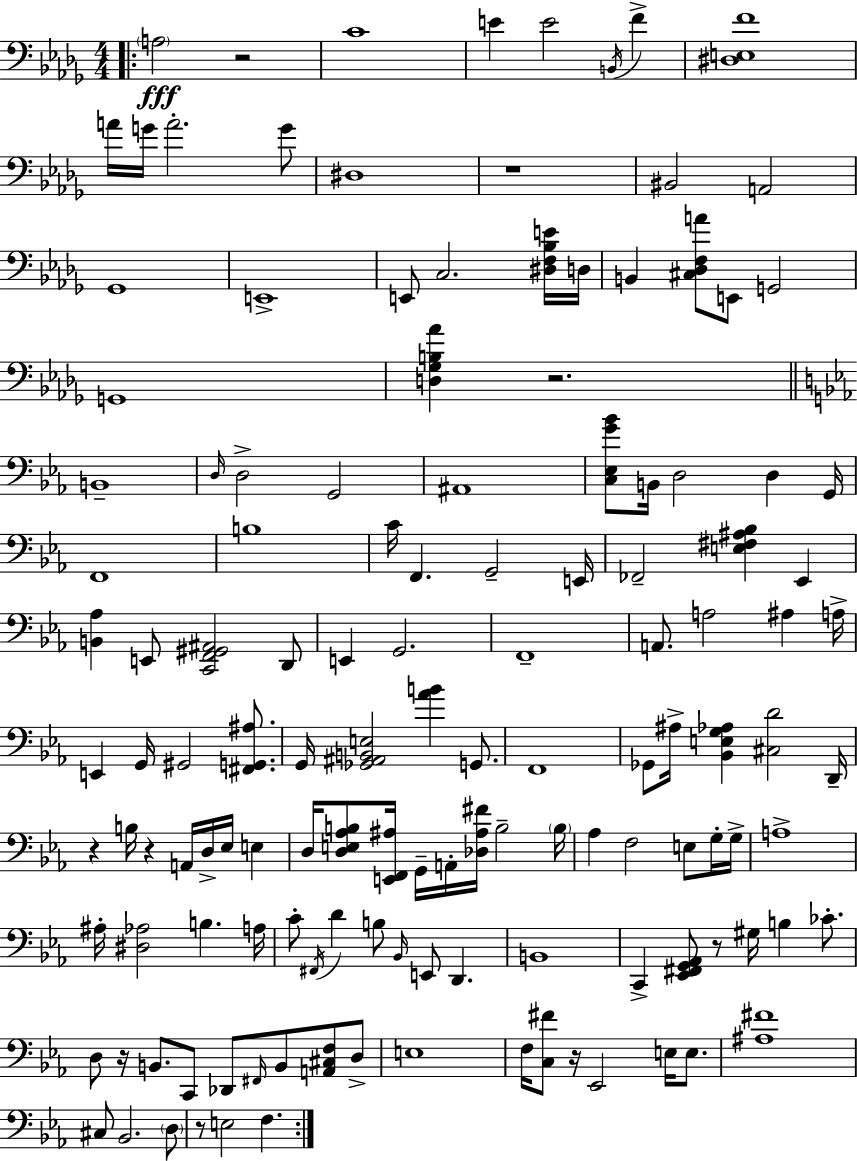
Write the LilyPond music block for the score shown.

{
  \clef bass
  \numericTimeSignature
  \time 4/4
  \key bes \minor
  \repeat volta 2 { \bar ".|:" \parenthesize a2\fff r2 | c'1 | e'4 e'2 \acciaccatura { b,16 } f'4-> | <dis e f'>1 | \break a'16 g'16 a'2.-. g'8 | dis1 | r1 | bis,2 a,2 | \break ges,1 | e,1-> | e,8 c2. <dis f bes e'>16 d16 | b,4 <cis des f a'>8 e,8 g,2 | \break g,1 | <d ges b aes'>4 r2. | \bar "||" \break \key ees \major b,1-- | \grace { d16 } d2-> g,2 | ais,1 | <c ees g' bes'>8 b,16 d2 d4 g,16 | \break f,1 | b1 | c'16 f,4. g,2-- e,16 | fes,2-- <e fis ais bes>4 ees,4 | \break <b, aes>4 e,8 <c, f, gis, ais,>2 d,8 | e,4 g,2. | f,1-- | a,8. a2 ais4 a16-> | \break e,4 g,16 gis,2 <fis, g, ais>8. | g,16 <ges, ais, b, e>2 <aes' b'>4 g,8. | f,1 | ges,8 ais16-> <bes, e g aes>4 <cis d'>2 d,16-- | \break r4 b16 r4 a,16 d16-> ees16 e4 | d16 <d e aes b>8 <e, f, ais>16 g,16-- a,16-. <des ais fis'>16 b2-- \parenthesize b16 | aes4 f2 e8 g16-. g16-> | a1-> | \break ais16-. <dis aes>2 b4. a16 | c'8-. \acciaccatura { fis,16 } d'4 b8 \grace { bes,16 } e,8 d,4. | b,1 | c,4-> <ees, fis, g, aes,>8 r8 gis16 b4 ces'8.-. | \break d8 r16 b,8. c,8 des,8 \grace { fis,16 } b,8 <a, cis f>8 d8-> | e1 | f16 <c fis'>8 r16 ees,2 e16 e8. | <ais fis'>1 | \break cis8 bes,2. \parenthesize d8 | r8 e2 f4. | }
}